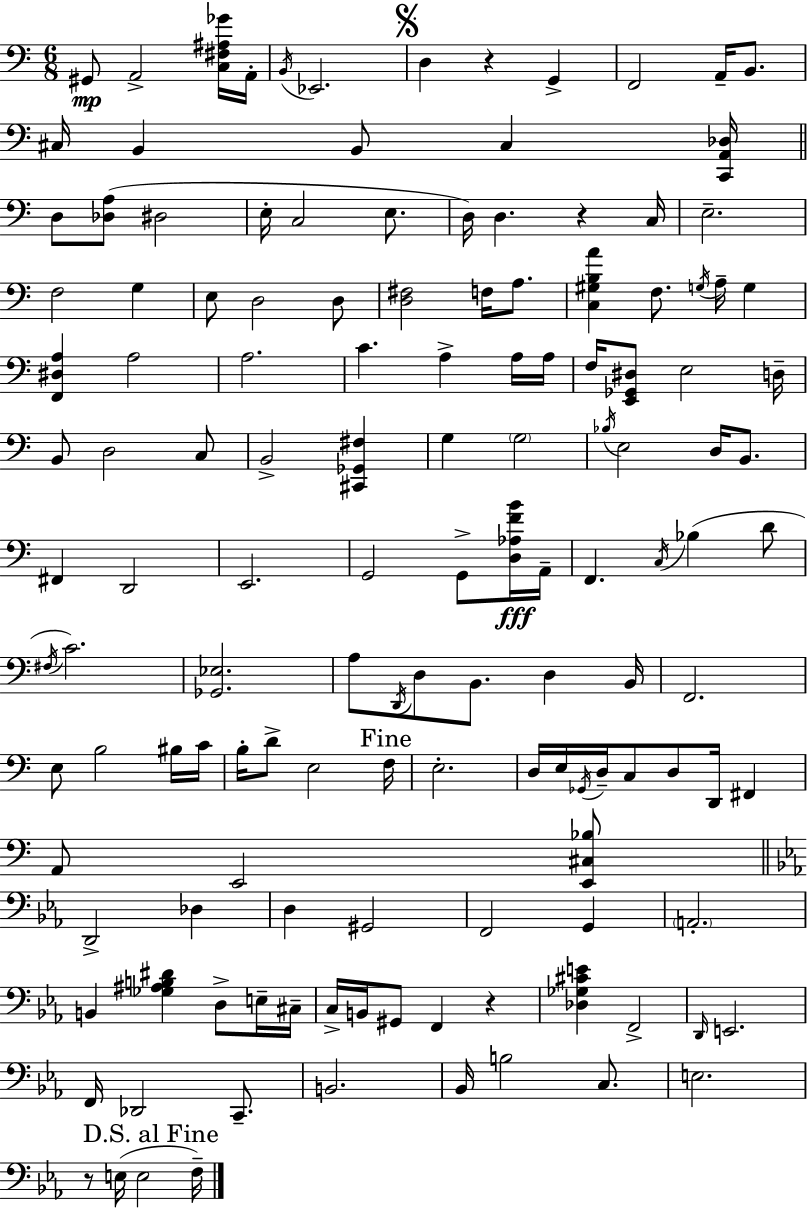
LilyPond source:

{
  \clef bass
  \numericTimeSignature
  \time 6/8
  \key a \minor
  gis,8\mp a,2-> <c fis ais ges'>16 a,16-. | \acciaccatura { b,16 } ees,2. | \mark \markup { \musicglyph "scripts.segno" } d4 r4 g,4-> | f,2 a,16-- b,8. | \break cis16 b,4 b,8 cis4 <c, a, des>16 | \bar "||" \break \key c \major d8 <des a>8( dis2 | e16-. c2 e8. | d16) d4. r4 c16 | e2.-- | \break f2 g4 | e8 d2 d8 | <d fis>2 f16 a8. | <c gis b a'>4 f8. \acciaccatura { g16 } a16-- g4 | \break <f, dis a>4 a2 | a2. | c'4. a4-> a16 a16 | f16 <e, ges, dis>8 e2 d16-- | \break b,8 d2 c8 | b,2-> <cis, ges, fis>4 | g4 \parenthesize g2 | \acciaccatura { bes16 } e2 d16 b,8. | \break fis,4 d,2 | e,2. | g,2 g,8-> <d aes f' b'>16\fff a,16-- | f,4. \acciaccatura { c16 } bes4( d'8 | \break \acciaccatura { fis16 }) c'2. | <ges, ees>2. | a8 \acciaccatura { d,16 } d8 b,8. d4 b,16 | f,2. | \break e8 b2 bis16 c'16 | b16-. d'8-> e2 f16 | \once \override Score.RehearsalMark.break-visibility = #begin-of-line-invisible \once \override Score.RehearsalMark.self-alignment-X = #RIGHT \mark "Fine" e2.-. | d16 e16 \acciaccatura { ges,16 } d16-- c8 d8 d,16 fis,4 | \break a,8 e,2 <e, cis bes>8 | \bar "||" \break \key c \minor d,2-> des4 | d4 gis,2 | f,2 g,4 | \parenthesize a,2.-. | \break b,4 <ges ais b dis'>4 d8-> e16-- cis16-- | c16-> b,16 gis,8 f,4 r4 | <des ges cis' e'>4 f,2-> | \grace { d,16 } e,2. | \break f,16 des,2 c,8.-- | b,2. | bes,16 b2 c8. | e2. | \break r8 e16( e2 f16--) | \once \override Score.RehearsalMark.break-visibility = #begin-of-line-invisible \once \override Score.RehearsalMark.self-alignment-X = #RIGHT \mark "D.S. al Fine" \bar "|."
}